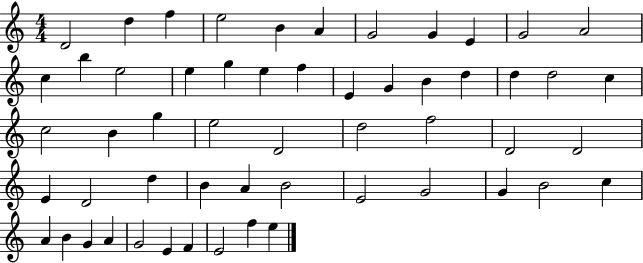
X:1
T:
M:4/4
L:1/8
K:C
D4 d2 f2 | e4 B2 A2 | G4 G2 E2 | G4 A4 |
c2 b2 e4 | e2 g2 e2 f2 | E2 G2 B2 d2 | d2 d4 c2 |
c4 B2 g2 | e4 D4 | d4 f4 | D4 D4 |
E2 D4 d2 | B2 A2 B4 | E4 G4 | G2 B4 c2 |
A2 B2 G2 A2 | G4 E2 F2 | E4 f2 e2 |]